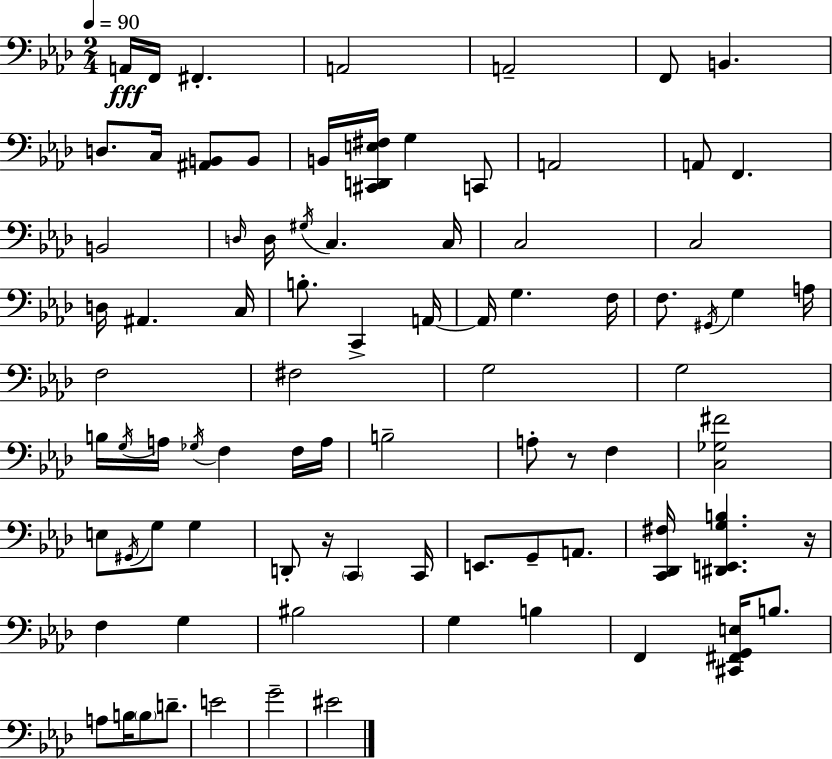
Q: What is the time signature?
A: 2/4